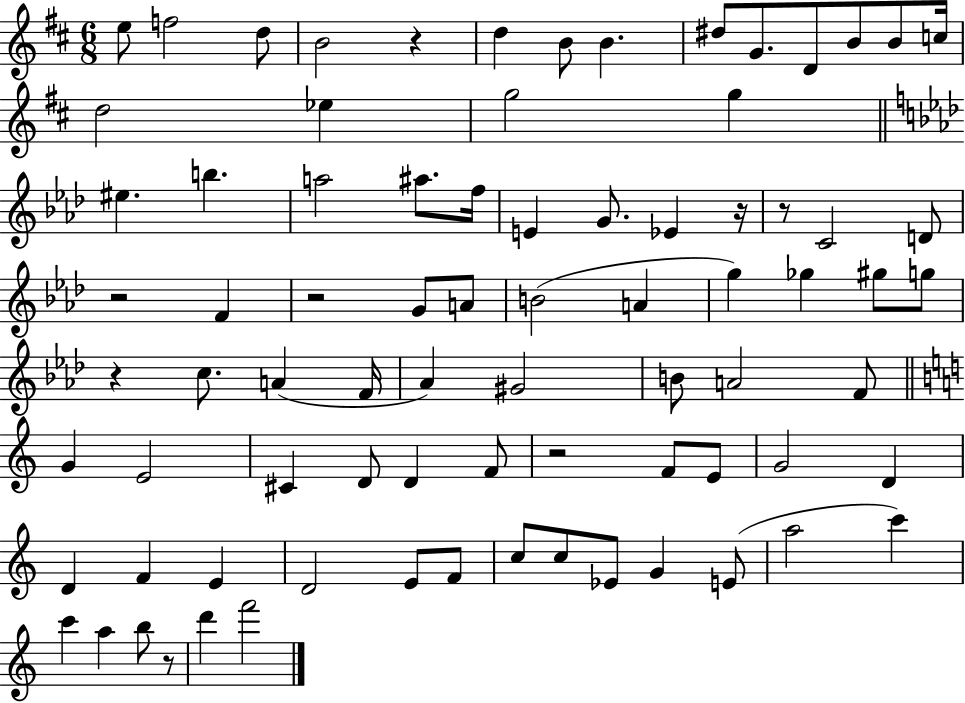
{
  \clef treble
  \numericTimeSignature
  \time 6/8
  \key d \major
  e''8 f''2 d''8 | b'2 r4 | d''4 b'8 b'4. | dis''8 g'8. d'8 b'8 b'8 c''16 | \break d''2 ees''4 | g''2 g''4 | \bar "||" \break \key aes \major eis''4. b''4. | a''2 ais''8. f''16 | e'4 g'8. ees'4 r16 | r8 c'2 d'8 | \break r2 f'4 | r2 g'8 a'8 | b'2( a'4 | g''4) ges''4 gis''8 g''8 | \break r4 c''8. a'4( f'16 | aes'4) gis'2 | b'8 a'2 f'8 | \bar "||" \break \key a \minor g'4 e'2 | cis'4 d'8 d'4 f'8 | r2 f'8 e'8 | g'2 d'4 | \break d'4 f'4 e'4 | d'2 e'8 f'8 | c''8 c''8 ees'8 g'4 e'8( | a''2 c'''4) | \break c'''4 a''4 b''8 r8 | d'''4 f'''2 | \bar "|."
}